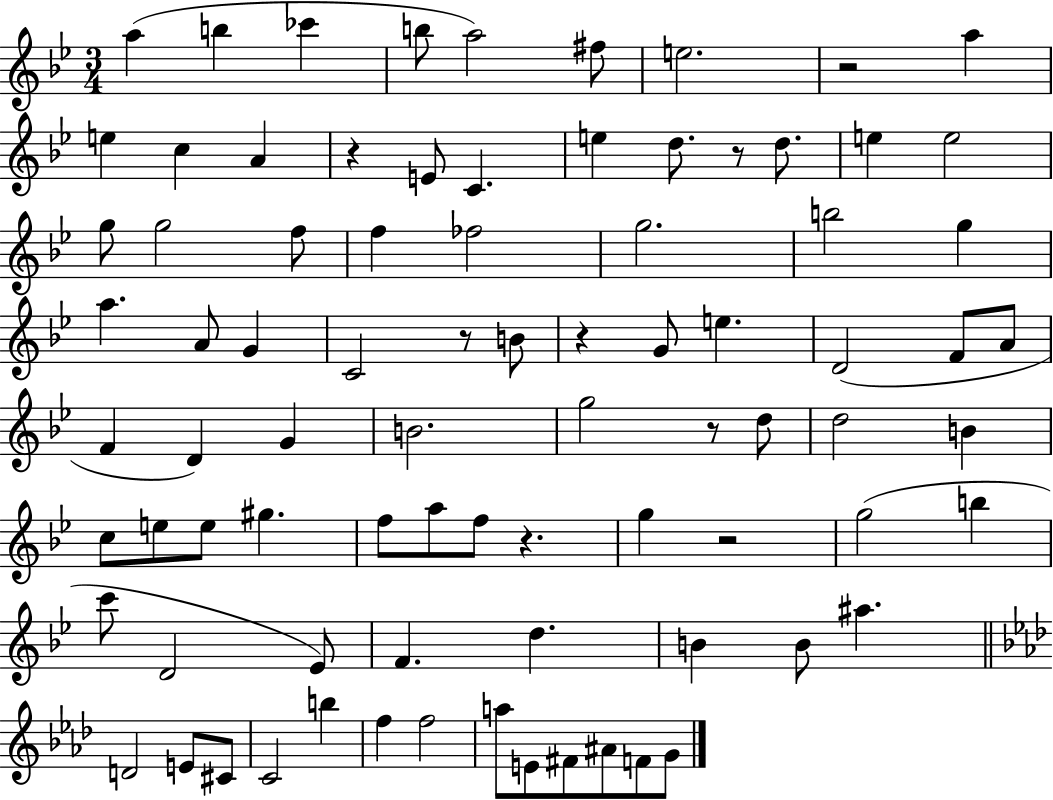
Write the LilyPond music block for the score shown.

{
  \clef treble
  \numericTimeSignature
  \time 3/4
  \key bes \major
  a''4( b''4 ces'''4 | b''8 a''2) fis''8 | e''2. | r2 a''4 | \break e''4 c''4 a'4 | r4 e'8 c'4. | e''4 d''8. r8 d''8. | e''4 e''2 | \break g''8 g''2 f''8 | f''4 fes''2 | g''2. | b''2 g''4 | \break a''4. a'8 g'4 | c'2 r8 b'8 | r4 g'8 e''4. | d'2( f'8 a'8 | \break f'4 d'4) g'4 | b'2. | g''2 r8 d''8 | d''2 b'4 | \break c''8 e''8 e''8 gis''4. | f''8 a''8 f''8 r4. | g''4 r2 | g''2( b''4 | \break c'''8 d'2 ees'8) | f'4. d''4. | b'4 b'8 ais''4. | \bar "||" \break \key aes \major d'2 e'8 cis'8 | c'2 b''4 | f''4 f''2 | a''8 e'8 fis'8 ais'8 f'8 g'8 | \break \bar "|."
}